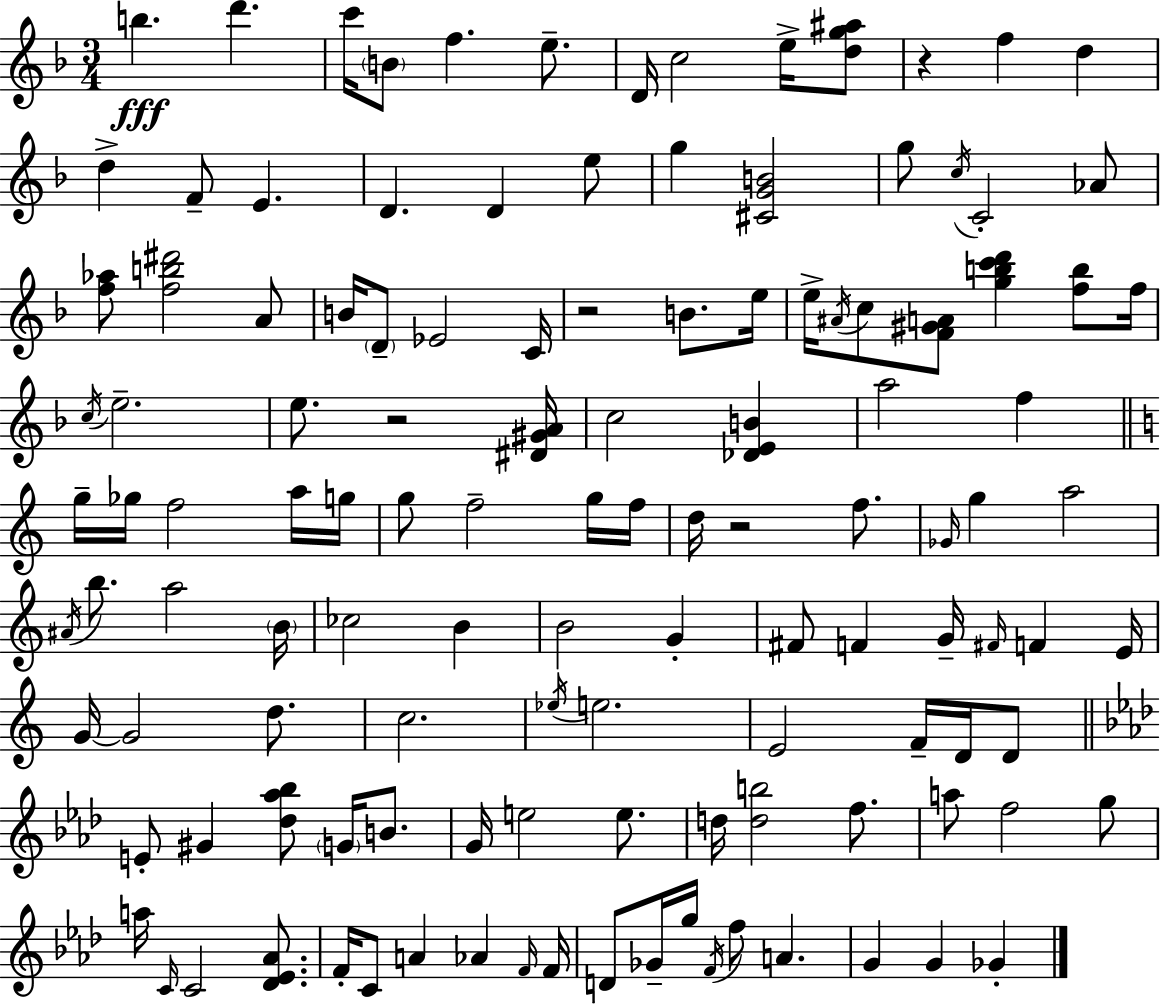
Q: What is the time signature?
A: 3/4